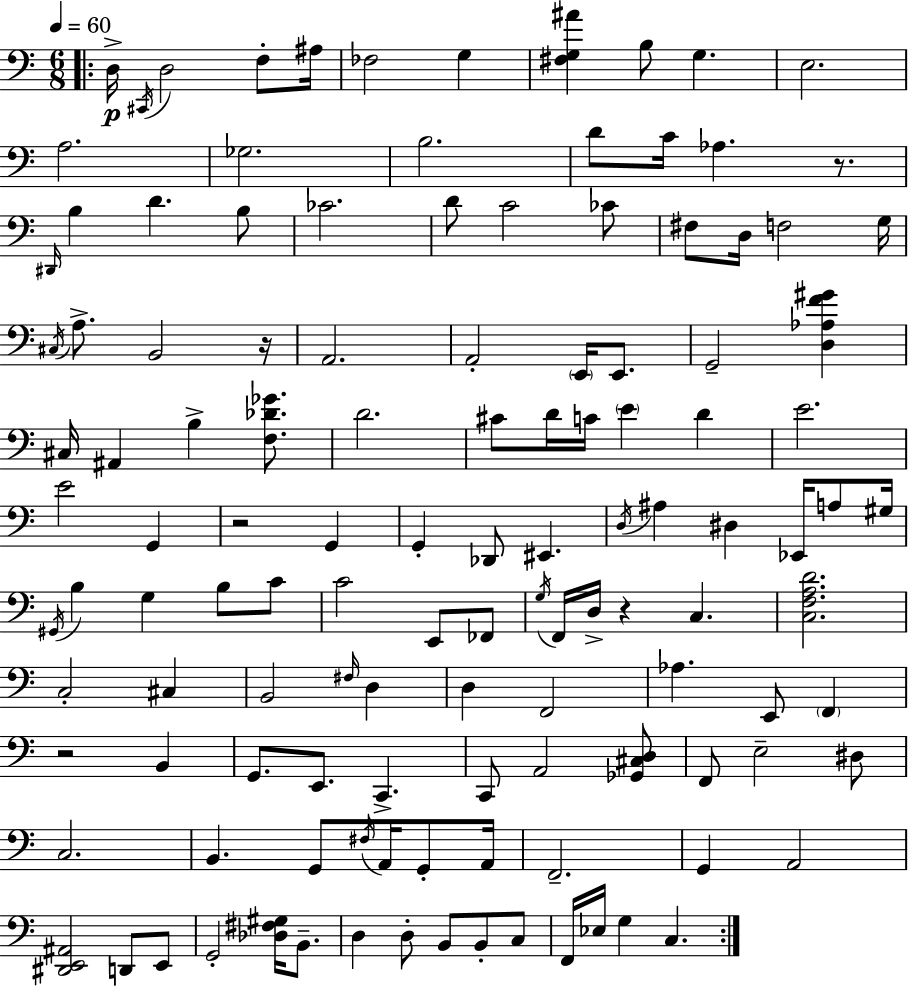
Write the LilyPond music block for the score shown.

{
  \clef bass
  \numericTimeSignature
  \time 6/8
  \key c \major
  \tempo 4 = 60
  \repeat volta 2 { \bar ".|:" d16->\p \acciaccatura { cis,16 } d2 f8-. ais16 | fes2 g4 | <fis g ais'>4 b8 g4. | e2. | \break a2. | ges2. | b2. | d'8 c'16 aes4. r8. | \break \grace { dis,16 } b4 d'4. b8 | ces'2. | d'8 c'2 ces'8 | fis8 d16 f2 g16 | \break \acciaccatura { cis16 } a8.-> b,2 r16 | a,2. | a,2-. \parenthesize e,16 e,8. | g,2-- <d aes f' gis'>4 | \break cis16 ais,4 b4-> <f des' ges'>8. | d'2. | cis'8 d'16 c'16 \parenthesize e'4 d'4 | e'2. | \break e'2 g,4 | r2 g,4 | g,4-. des,8 eis,4. | \acciaccatura { d16 } ais4 dis4 ees,16 a8 gis16 | \break \acciaccatura { gis,16 } b4 g4 b8 c'8 | c'2 e,8 fes,8 | \acciaccatura { g16 } f,16 d16-> r4 c4. | <c f a d'>2. | \break c2-. cis4 | b,2 \grace { fis16 } d4 | d4 f,2 | aes4. e,8 \parenthesize f,4 | \break r2 b,4 | g,8. e,8. c,4.-> | c,8 a,2 <ges, cis d>8 | f,8 e2-- dis8 | \break c2. | b,4. g,8 \acciaccatura { fis16 } a,16 g,8-. a,16 | f,2.-- | g,4 a,2 | \break <dis, e, ais,>2 d,8 e,8 | g,2-. <des fis gis>16 b,8.-- | d4 d8-. b,8 b,8-. c8 | f,16 ees16 g4 c4. | \break }
}